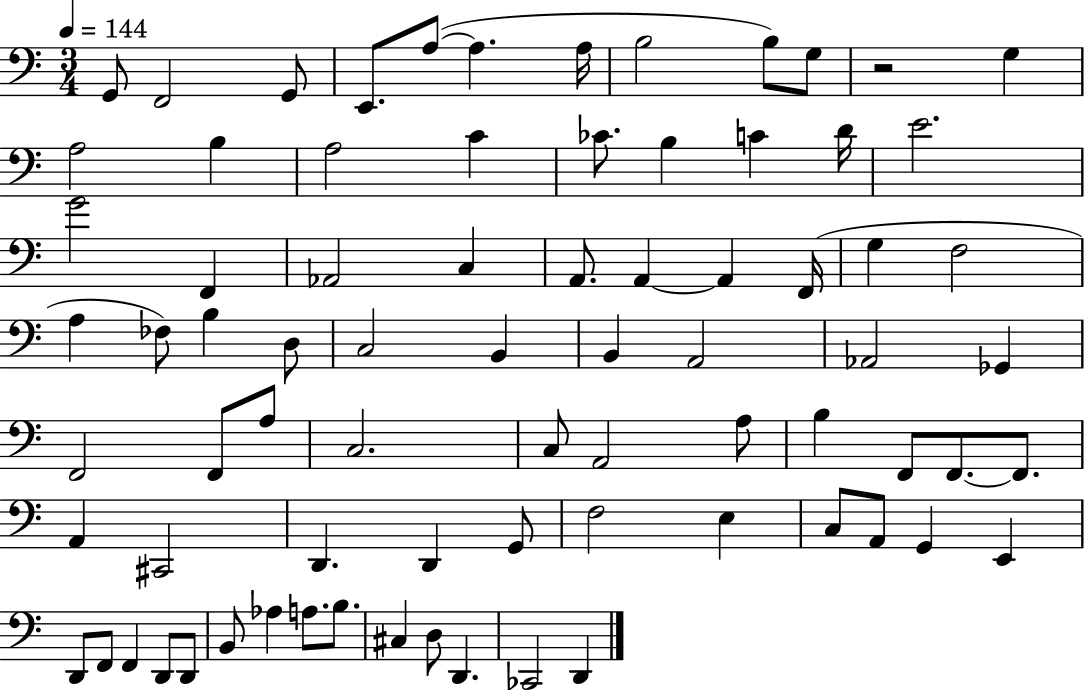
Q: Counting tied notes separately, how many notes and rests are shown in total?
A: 77